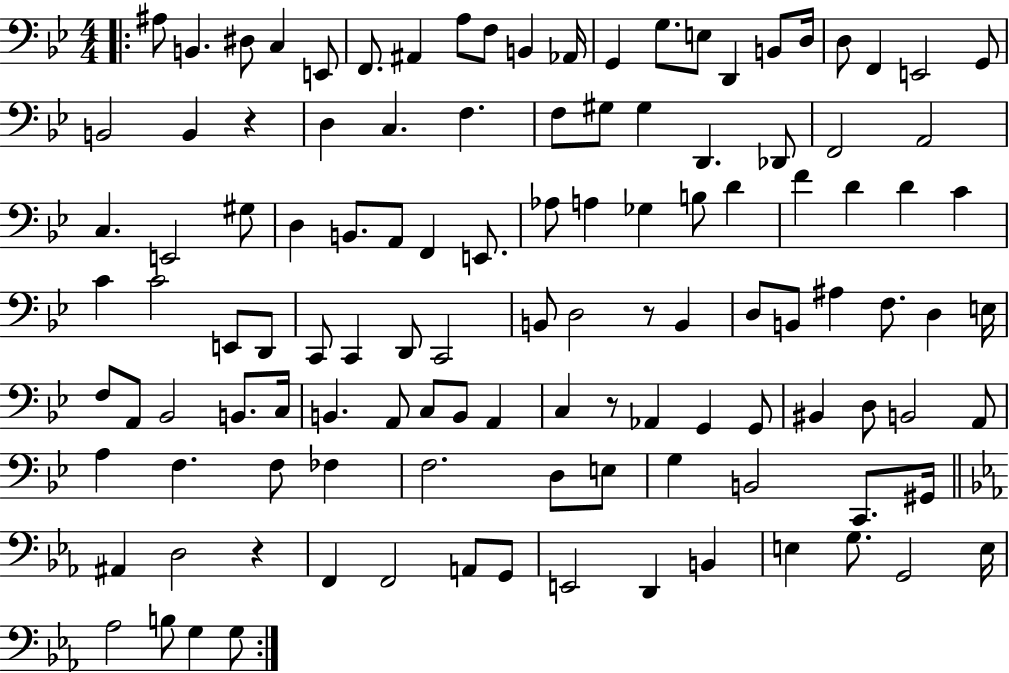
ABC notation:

X:1
T:
M:4/4
L:1/8
K:Bb clef=bass
|: ^A, =B,,3 ^D, C,2 =E,, | F,,3/2 ^A,,2 =A, F, =B,,2 _A,,/2 | G,,2 G,3/2 =E, D,,2 =B,, D,/2 | D, F,,2 =E,,4 G,, |
=B,,4 =B,,2 z2 | D,2 C,3 F,3 | F, ^G, ^G,2 D,,3 _D,, | F,,4 A,,4 |
C,3 =E,,4 ^G, | D,2 =B,,3/2 A,, F,,2 =E,,3/2 | _A, =A,2 _G,2 =B, D2 | F2 D2 D2 C2 |
C2 C4 =E,, D,, | C,, C,,2 D,, C,,4 | =B,, D,4 z =B,,2 | D, =B,, ^A,2 F,3/2 D,2 =E,/2 |
F, A,, B,,4 =B,,3/2 C,/2 | =B,,3 A,, C, =B,, A,,2 | C,2 z _A,,2 G,,2 G,, | ^B,,2 D, =B,,4 A,, |
A,2 F,3 F, _F,2 | F,6 D, =E, | G,2 =B,,4 C,,3/2 ^G,,/2 ||
K:Cm clef=bass
^A,,2 D,4 z2 | F,,2 F,,4 =A,, G,, | =E,,4 D,,2 =B,,2 | =E,2 G,3/2 G,,4 =E,/2 |
A,4 =B, G,2 G, :|